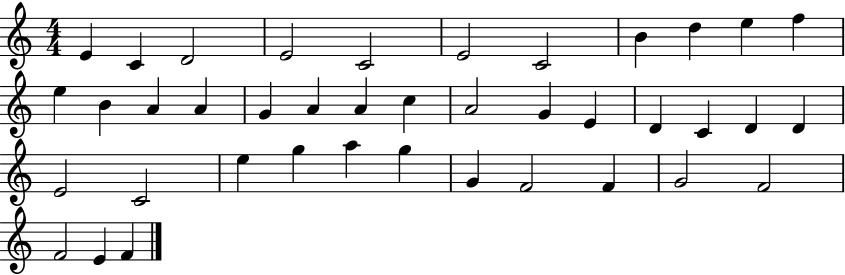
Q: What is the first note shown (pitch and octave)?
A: E4